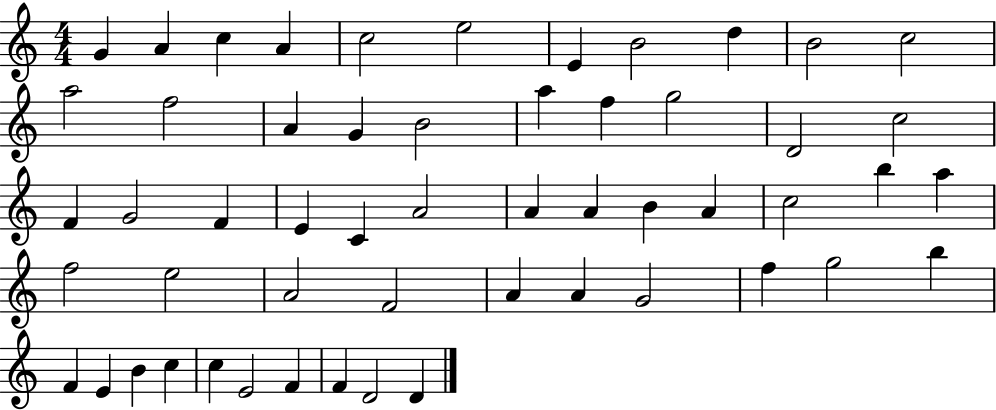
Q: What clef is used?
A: treble